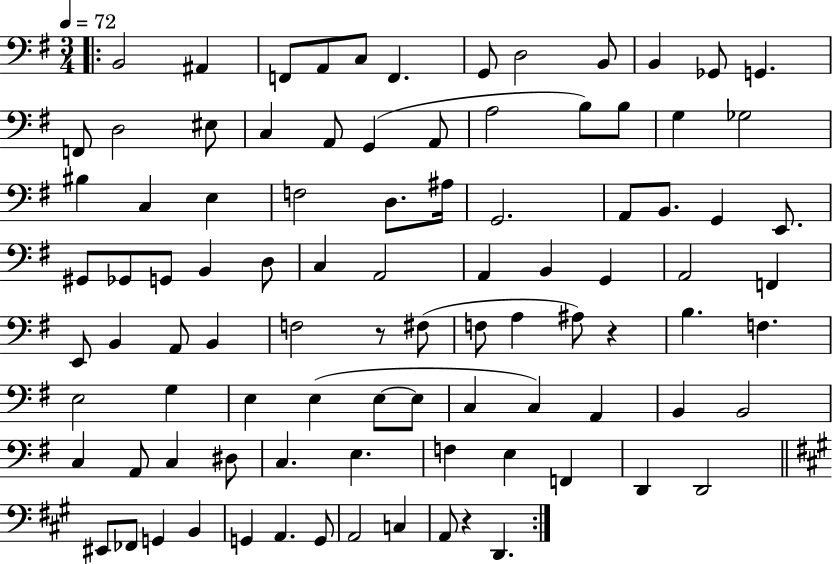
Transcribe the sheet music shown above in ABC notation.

X:1
T:
M:3/4
L:1/8
Q:1/4=72
K:G clef=bass
|: B,,4 ^A,,2 | =F,, A,, C, =F,,3 | G,, D,4 B,, | B,,2 _G,, =G,,3 |
=F,, D,4 ^E, | C,2 A,, (G,,2 A,, | A,4 B,) B, | G,2 _G,4 |
^B,2 C,2 E,2 | =F,4 D,3/2 ^A,/2 | G,,6 | A,, B,,3/2 G,,2 E,,3/2 |
^G,, _G,, =G,, B,,2 D, | C,2 A,,4 | A,,2 B,,2 G,,2 | A,,4 =F,,2 |
E,, B,,2 A,, B,,2 | =F,4 z (^F, | =F, A,2 ^A,) z2 | B,3 =F,3 |
E,4 G,2 | E,2 (E,2 E,- E, | C,2 C,2) A,,2 | B,,2 B,,4 |
C,2 A,, C,2 ^D, | C,3 E,3 | =F,2 E,2 =F,,2 | D,,2 D,,4 ||
K:A clef=bass
^E,, _F,, =G,,2 B,,2 | =G,,2 A,,3 =G,, | A,,4 =C,2 | A,, z2 D,,3 :|